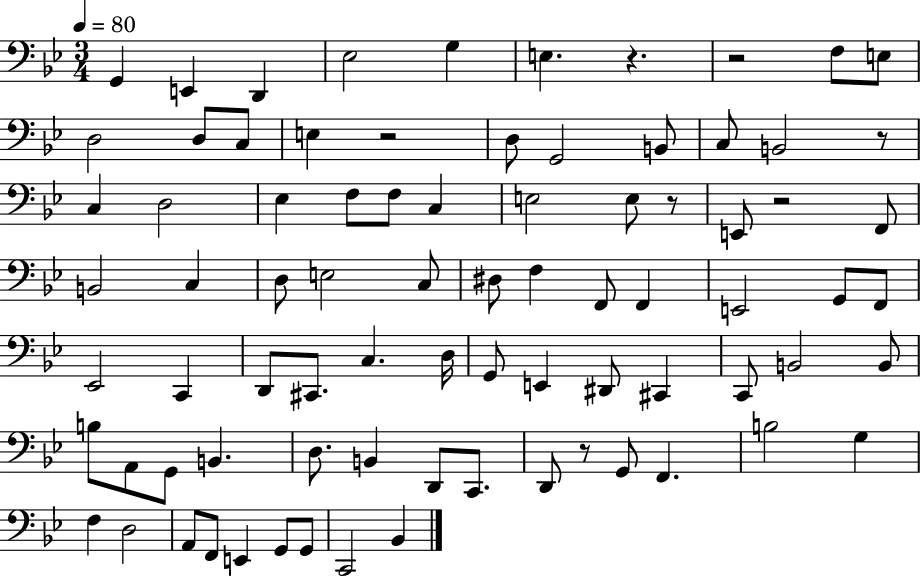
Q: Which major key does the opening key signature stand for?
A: Bb major